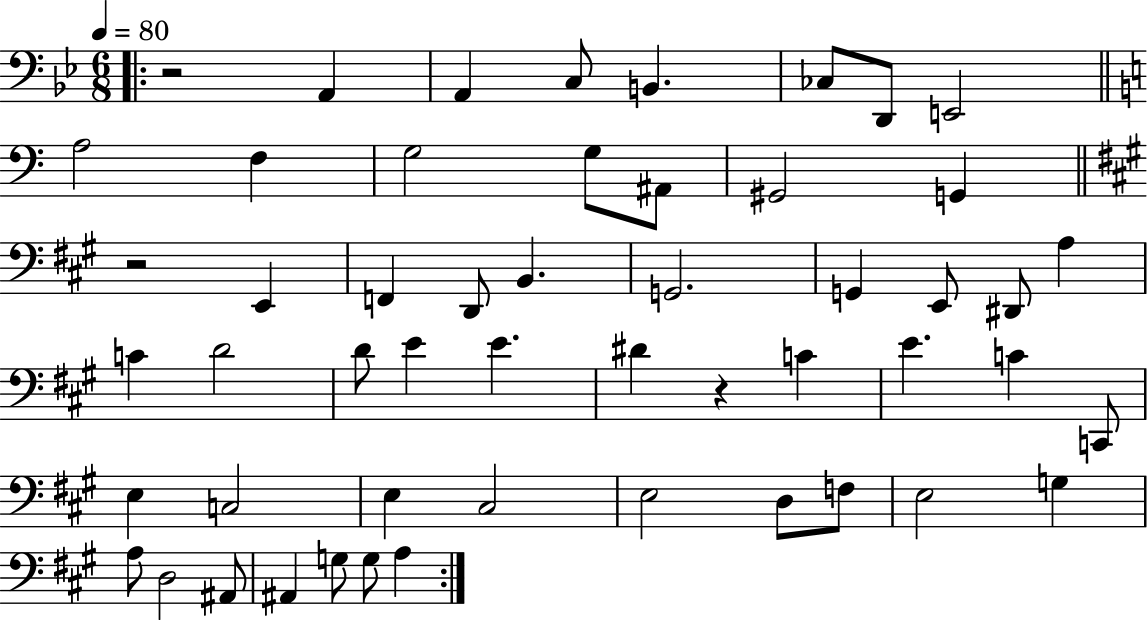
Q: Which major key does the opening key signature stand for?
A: Bb major